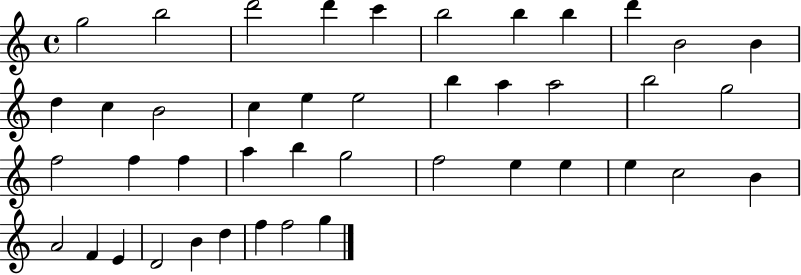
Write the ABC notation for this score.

X:1
T:
M:C
L:1/8
K:C
g4 b4 | d'4 d'2 c'2 | b4 b2 b2 | d'2 B4 B2 |
d2 c2 B4 | c2 e2 e4 | b2 a2 a4 | b4 g4 |
f4 f2 f2 | a2 b2 g4 | f4 e2 e2 | e2 c4 B2 |
A4 F2 E2 | D4 B2 d2 | f2 f4 g2 |]